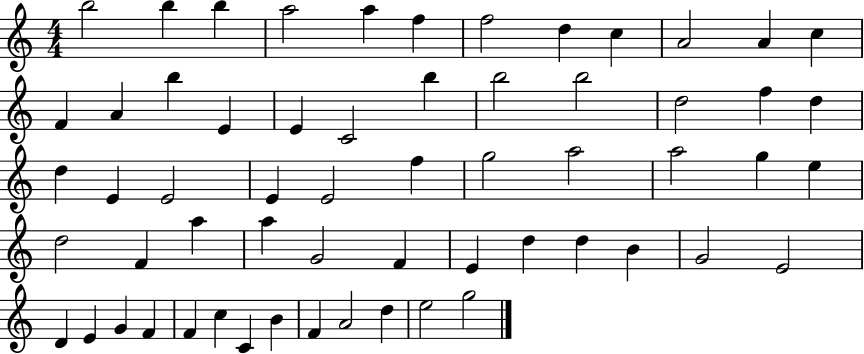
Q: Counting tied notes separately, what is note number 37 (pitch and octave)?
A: F4